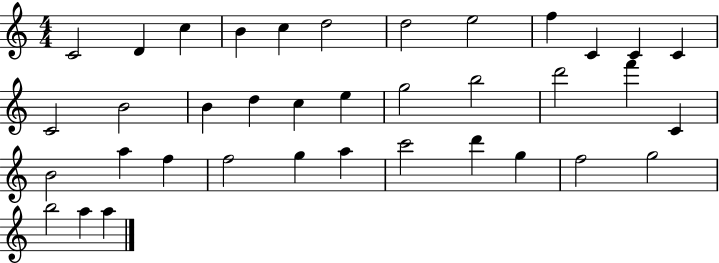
X:1
T:
M:4/4
L:1/8
K:C
C4 D2 c2 | B2 c2 d4 | d4 e4 | f2 C2 C2 C2 |
C4 B4 | B2 d2 c2 e2 | g4 b4 | d'4 f'2 C2 |
B4 a2 f2 | f4 g2 a2 | c'4 d'2 g2 | f4 g4 |
b4 a2 a2 |]